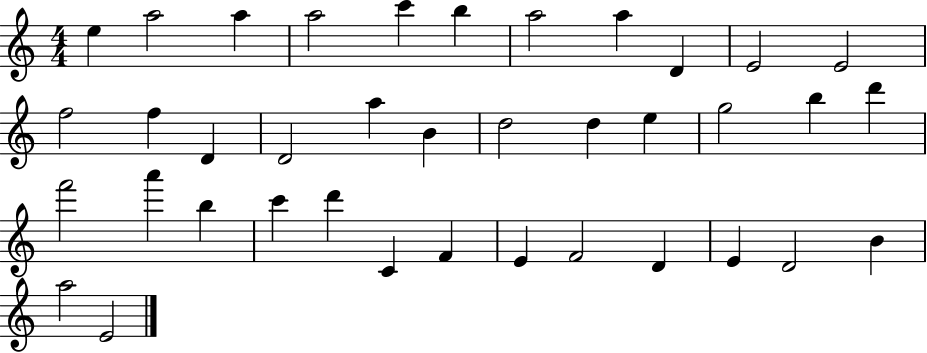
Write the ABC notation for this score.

X:1
T:
M:4/4
L:1/8
K:C
e2 a4 a2 | a4 c'2 b2 | a4 a2 D2 | E4 E4 |
f4 f2 D2 | D4 a2 B2 | d4 d2 e2 | g4 b2 d'2 |
f'4 a'2 b2 | c'2 d'2 C2 F2 | E2 F4 D2 | E2 D4 B2 |
a4 E4 |]